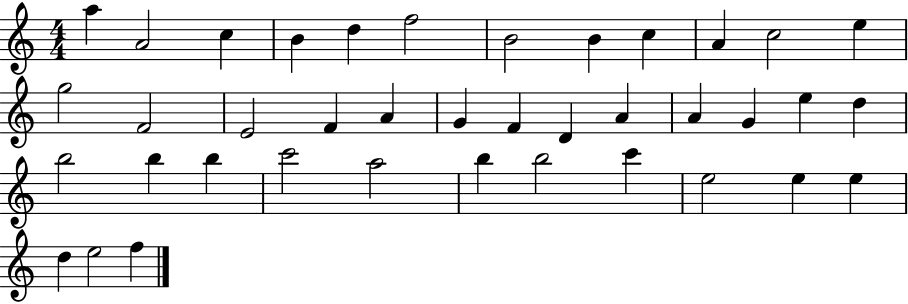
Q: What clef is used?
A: treble